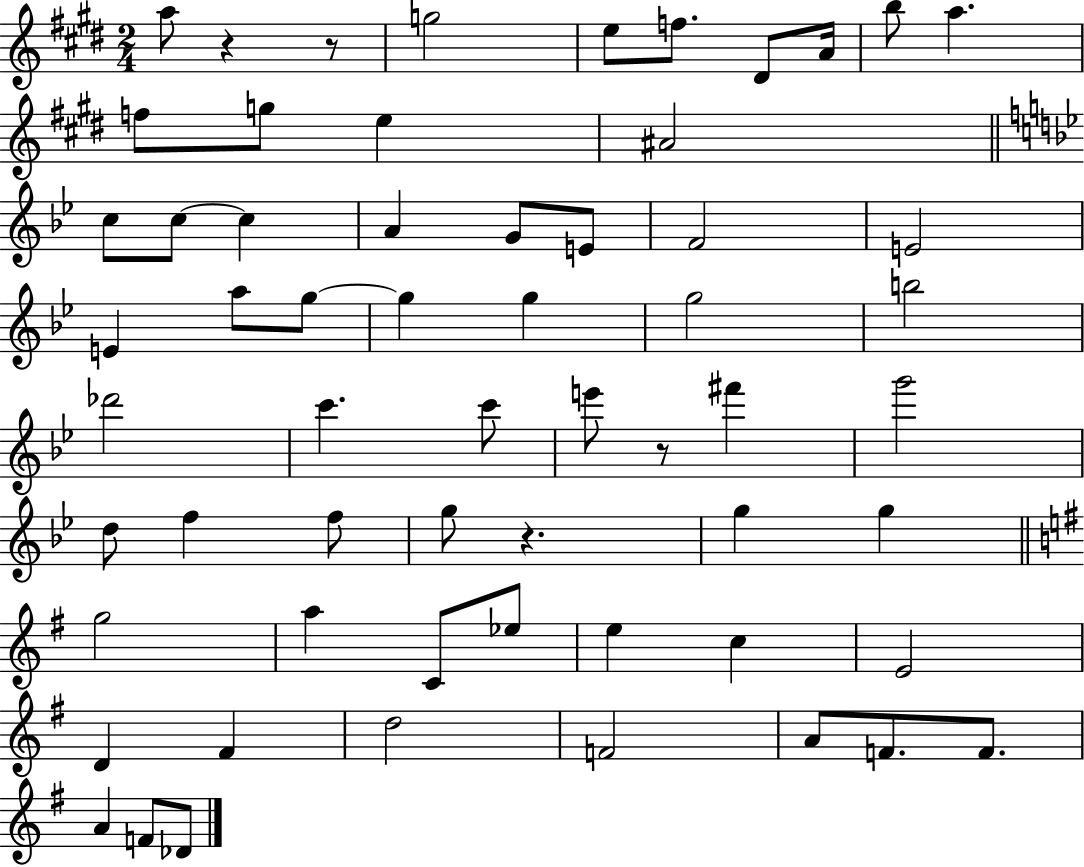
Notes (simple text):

A5/e R/q R/e G5/h E5/e F5/e. D#4/e A4/s B5/e A5/q. F5/e G5/e E5/q A#4/h C5/e C5/e C5/q A4/q G4/e E4/e F4/h E4/h E4/q A5/e G5/e G5/q G5/q G5/h B5/h Db6/h C6/q. C6/e E6/e R/e F#6/q G6/h D5/e F5/q F5/e G5/e R/q. G5/q G5/q G5/h A5/q C4/e Eb5/e E5/q C5/q E4/h D4/q F#4/q D5/h F4/h A4/e F4/e. F4/e. A4/q F4/e Db4/e